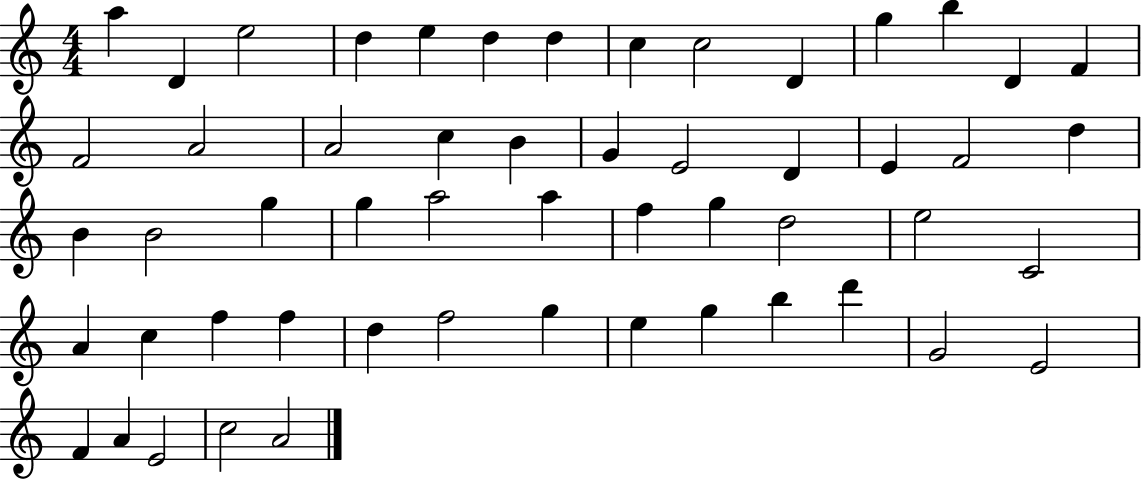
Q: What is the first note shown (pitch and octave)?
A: A5